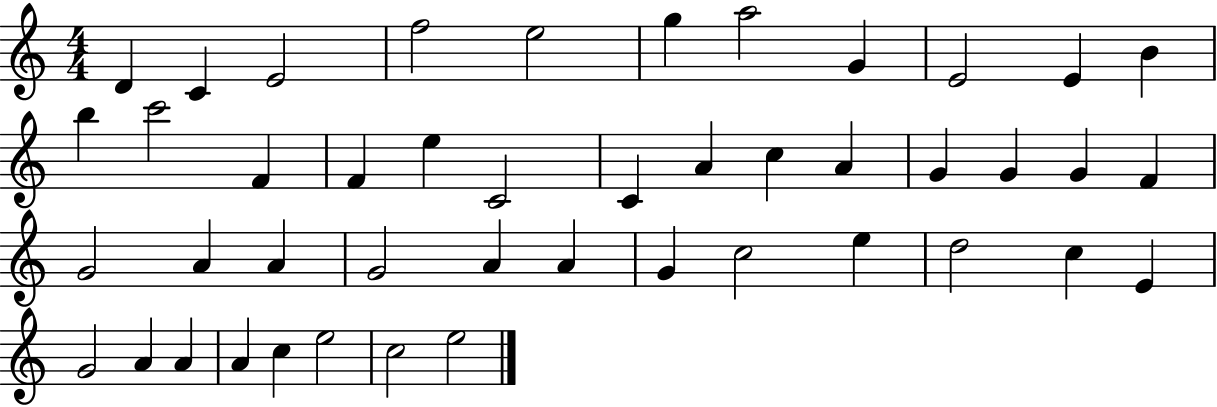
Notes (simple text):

D4/q C4/q E4/h F5/h E5/h G5/q A5/h G4/q E4/h E4/q B4/q B5/q C6/h F4/q F4/q E5/q C4/h C4/q A4/q C5/q A4/q G4/q G4/q G4/q F4/q G4/h A4/q A4/q G4/h A4/q A4/q G4/q C5/h E5/q D5/h C5/q E4/q G4/h A4/q A4/q A4/q C5/q E5/h C5/h E5/h